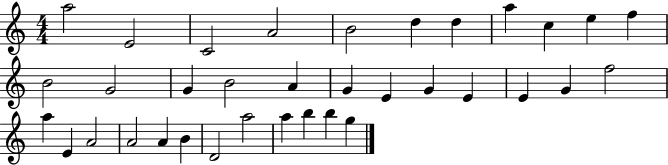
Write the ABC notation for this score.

X:1
T:
M:4/4
L:1/8
K:C
a4 E4 | C4 A4 | B4 d2 d2 | a2 c2 e2 f2 |
B4 G4 | G2 B4 A2 | G2 E2 G2 E2 | E2 G2 f4 |
a2 E2 A4 | A4 A2 B2 | D4 a4 | a2 b2 b2 g2 |]